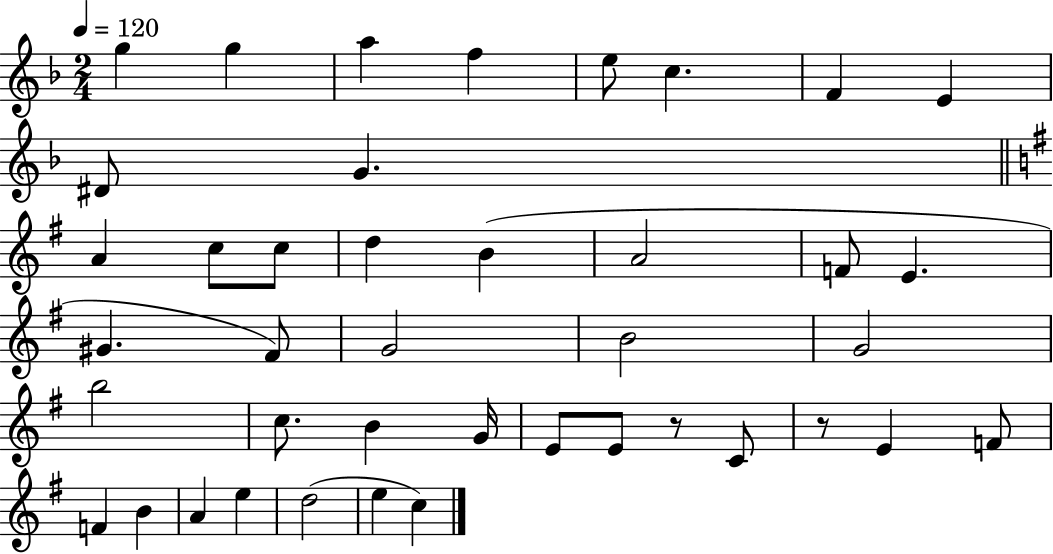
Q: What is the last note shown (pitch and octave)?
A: C5